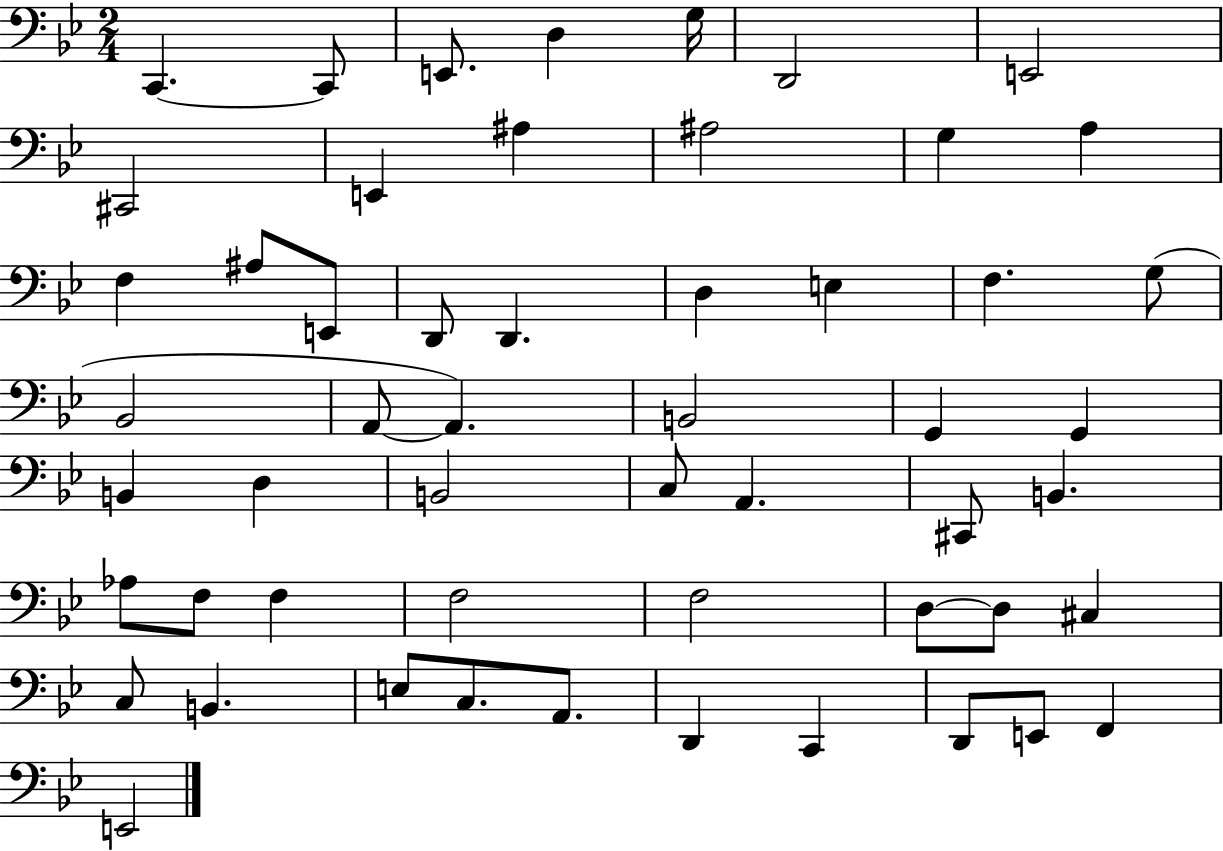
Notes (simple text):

C2/q. C2/e E2/e. D3/q G3/s D2/h E2/h C#2/h E2/q A#3/q A#3/h G3/q A3/q F3/q A#3/e E2/e D2/e D2/q. D3/q E3/q F3/q. G3/e Bb2/h A2/e A2/q. B2/h G2/q G2/q B2/q D3/q B2/h C3/e A2/q. C#2/e B2/q. Ab3/e F3/e F3/q F3/h F3/h D3/e D3/e C#3/q C3/e B2/q. E3/e C3/e. A2/e. D2/q C2/q D2/e E2/e F2/q E2/h